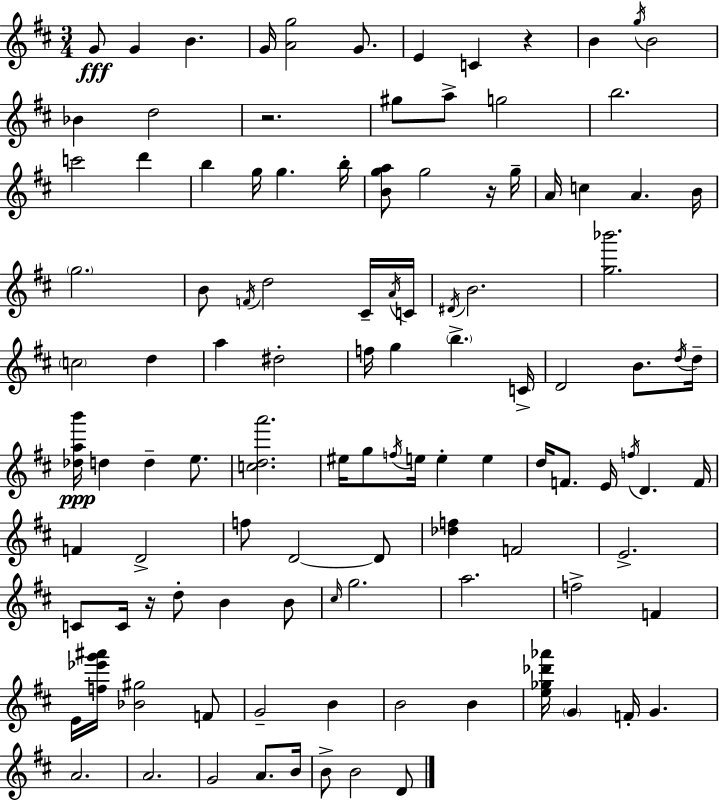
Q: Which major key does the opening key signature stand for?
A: D major